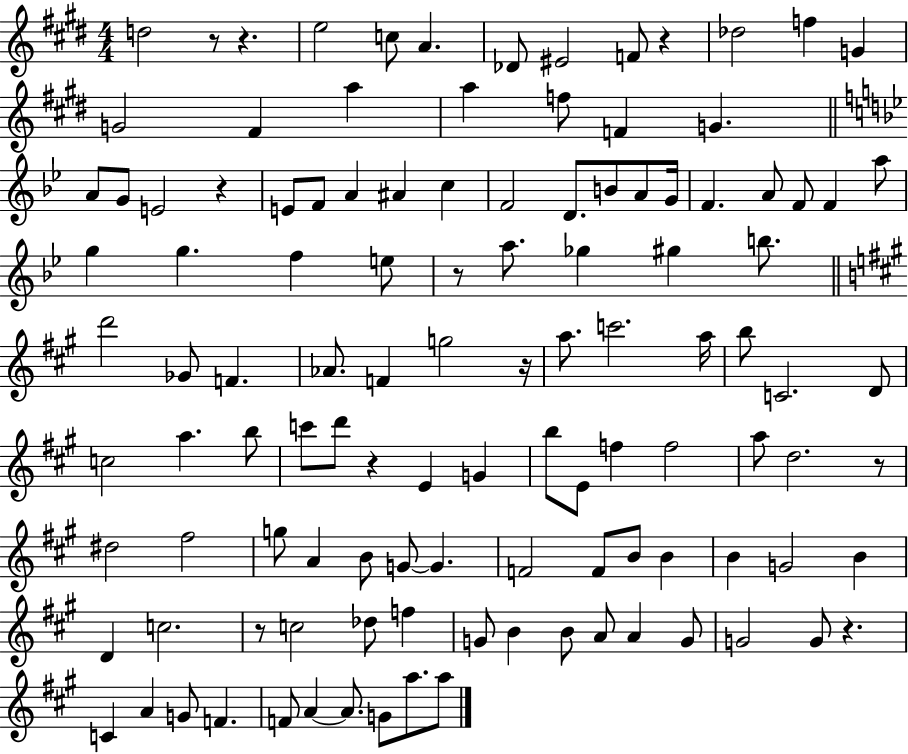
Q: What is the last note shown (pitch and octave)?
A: A5